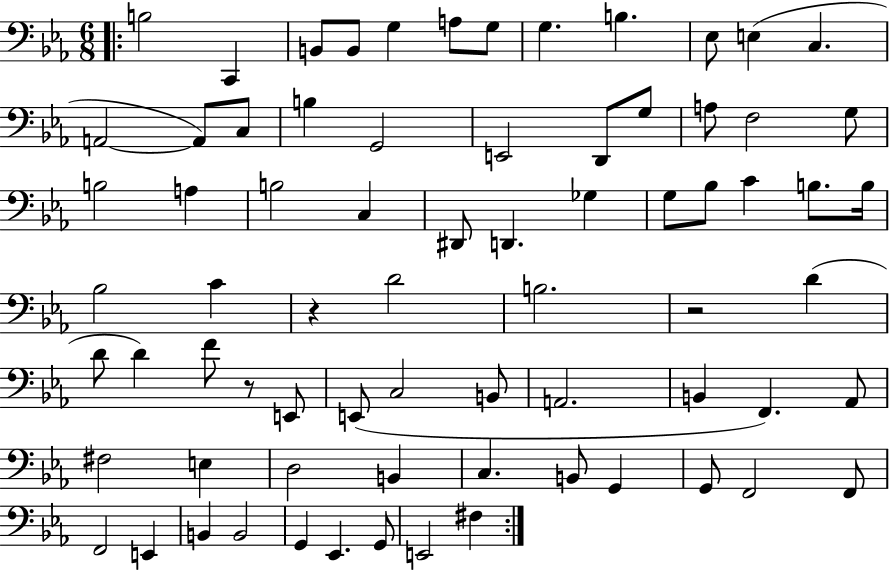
B3/h C2/q B2/e B2/e G3/q A3/e G3/e G3/q. B3/q. Eb3/e E3/q C3/q. A2/h A2/e C3/e B3/q G2/h E2/h D2/e G3/e A3/e F3/h G3/e B3/h A3/q B3/h C3/q D#2/e D2/q. Gb3/q G3/e Bb3/e C4/q B3/e. B3/s Bb3/h C4/q R/q D4/h B3/h. R/h D4/q D4/e D4/q F4/e R/e E2/e E2/e C3/h B2/e A2/h. B2/q F2/q. Ab2/e F#3/h E3/q D3/h B2/q C3/q. B2/e G2/q G2/e F2/h F2/e F2/h E2/q B2/q B2/h G2/q Eb2/q. G2/e E2/h F#3/q